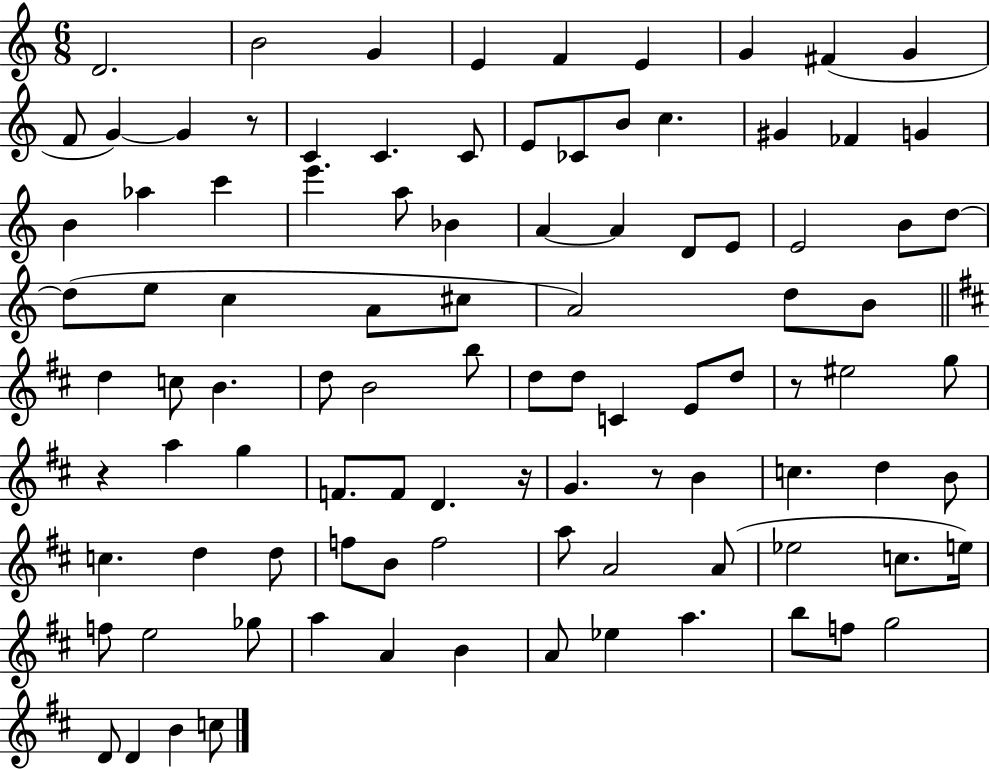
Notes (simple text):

D4/h. B4/h G4/q E4/q F4/q E4/q G4/q F#4/q G4/q F4/e G4/q G4/q R/e C4/q C4/q. C4/e E4/e Cb4/e B4/e C5/q. G#4/q Fb4/q G4/q B4/q Ab5/q C6/q E6/q. A5/e Bb4/q A4/q A4/q D4/e E4/e E4/h B4/e D5/e D5/e E5/e C5/q A4/e C#5/e A4/h D5/e B4/e D5/q C5/e B4/q. D5/e B4/h B5/e D5/e D5/e C4/q E4/e D5/e R/e E#5/h G5/e R/q A5/q G5/q F4/e. F4/e D4/q. R/s G4/q. R/e B4/q C5/q. D5/q B4/e C5/q. D5/q D5/e F5/e B4/e F5/h A5/e A4/h A4/e Eb5/h C5/e. E5/s F5/e E5/h Gb5/e A5/q A4/q B4/q A4/e Eb5/q A5/q. B5/e F5/e G5/h D4/e D4/q B4/q C5/e